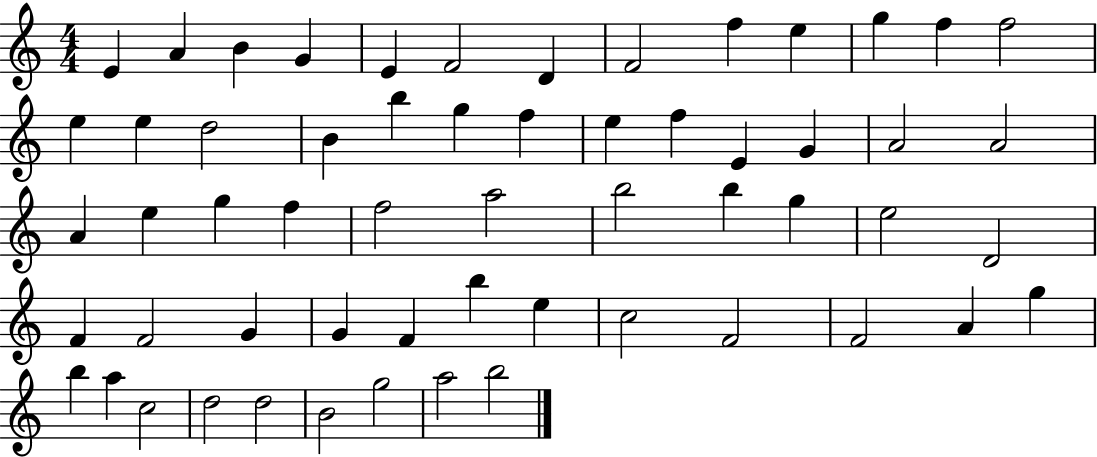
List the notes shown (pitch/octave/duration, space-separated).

E4/q A4/q B4/q G4/q E4/q F4/h D4/q F4/h F5/q E5/q G5/q F5/q F5/h E5/q E5/q D5/h B4/q B5/q G5/q F5/q E5/q F5/q E4/q G4/q A4/h A4/h A4/q E5/q G5/q F5/q F5/h A5/h B5/h B5/q G5/q E5/h D4/h F4/q F4/h G4/q G4/q F4/q B5/q E5/q C5/h F4/h F4/h A4/q G5/q B5/q A5/q C5/h D5/h D5/h B4/h G5/h A5/h B5/h